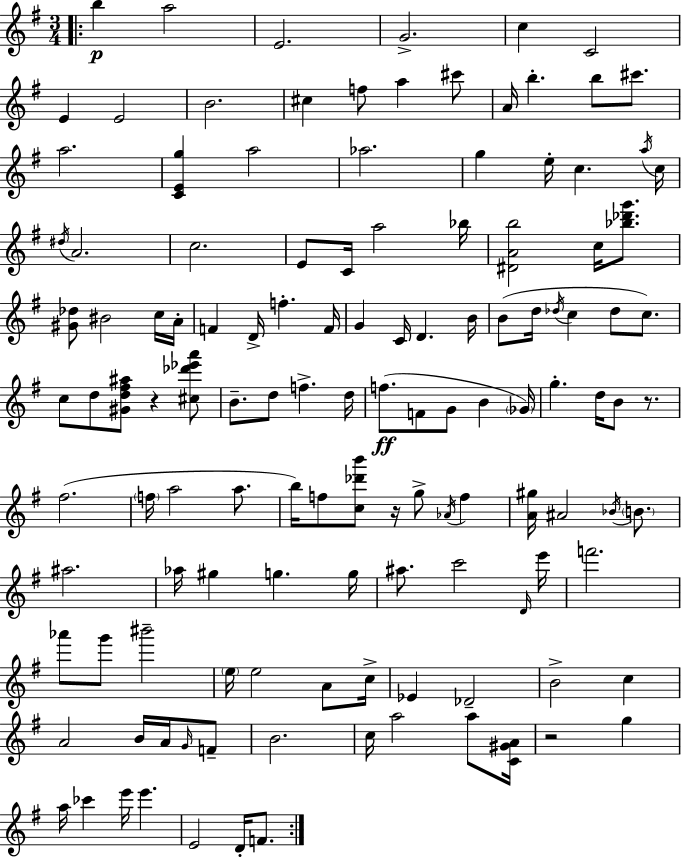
X:1
T:
M:3/4
L:1/8
K:Em
|: !p!b2 a4 | E6 | !accent!G6 | c2 C4 |
E2 E4 | B6 | ^c2 =f a2 ^c' | A/2 .b3 b ^c'3/2 |
a6 | [CEg]2 a4 | _a6 | g2 .e/2 c3 {/a/2} c/2 |
{/^d/2} A6 | c6 | E C/2 a4 _b/2 | [^DAb]4 c/2 [_b_d'g']3/2 |
[^G_d] ^B4 c/2 .A/2 | =F2 !accent!D/2 .=f3 =F/2 | G2 C/2 D3 B/2 | (B d/2 {/_d/2} c2 _d c3/2) |
c d [^Gdf^a] z2 [^c_d'_e'=a'] | !tenuto!B3/2 d !accent!=f3 d/2 | (!ff!=f3/2 =F G B2 _G/2) | .g3 d/2 B z3/2 |
(f6 | =f/2 a4 a3/2 | b/2) =f [c_d'b'] z/2 !accent!g {/_A/2} =f2 | [A^g]/2 ^A4 {/_B/2} =B3/2 |
^a6 | _a/2 ^g2 =g3 =g/2 | ^a3/2 c'4 {D/2} e'/2 | =f'6 |
_a' g' !tenuto!^b'4 | e/2 e4 A !accent!c/2 | _E2 !tenuto!_D4 | !accent!B4 c2 |
A4 B/2 A/2 {G/2} !tenuto!=F | B6 | c/2 a4 a [C^GA]/2 | z4 g2 |
a/2 _c'2 e'/2 e'3 | E4 .D/2 =F3/2 :|